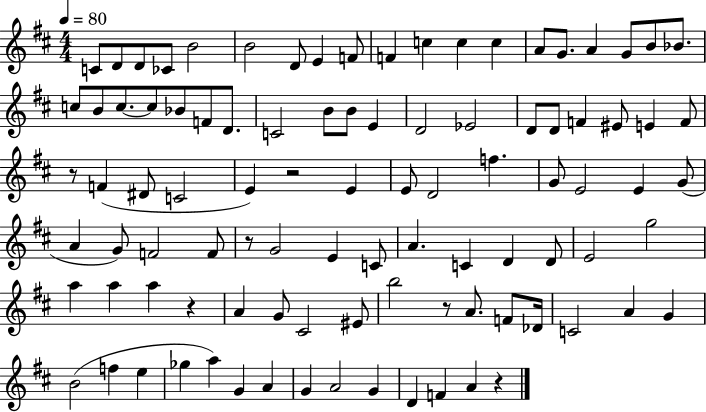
C4/e D4/e D4/e Cb4/e B4/h B4/h D4/e E4/q F4/e F4/q C5/q C5/q C5/q A4/e G4/e. A4/q G4/e B4/e Bb4/e. C5/e B4/e C5/e. C5/e Bb4/e F4/e D4/e. C4/h B4/e B4/e E4/q D4/h Eb4/h D4/e D4/e F4/q E#4/e E4/q F4/e R/e F4/q D#4/e C4/h E4/q R/h E4/q E4/e D4/h F5/q. G4/e E4/h E4/q G4/e A4/q G4/e F4/h F4/e R/e G4/h E4/q C4/e A4/q. C4/q D4/q D4/e E4/h G5/h A5/q A5/q A5/q R/q A4/q G4/e C#4/h E#4/e B5/h R/e A4/e. F4/e Db4/s C4/h A4/q G4/q B4/h F5/q E5/q Gb5/q A5/q G4/q A4/q G4/q A4/h G4/q D4/q F4/q A4/q R/q